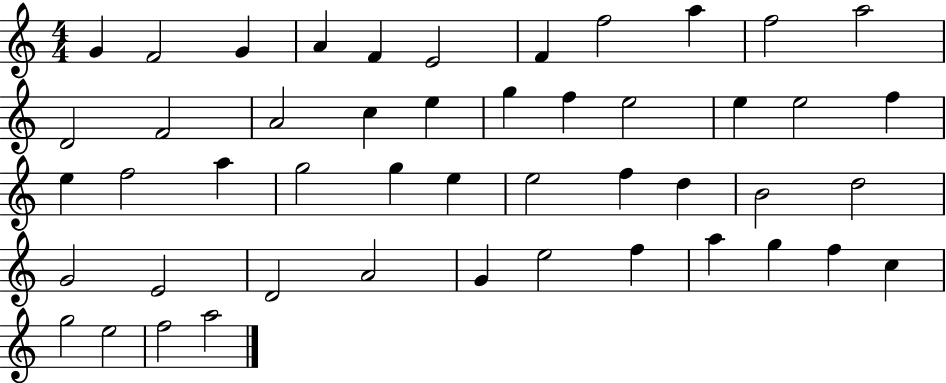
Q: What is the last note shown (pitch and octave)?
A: A5